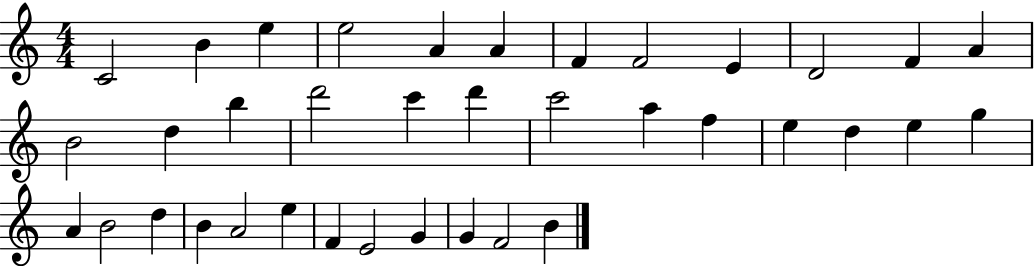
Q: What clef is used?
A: treble